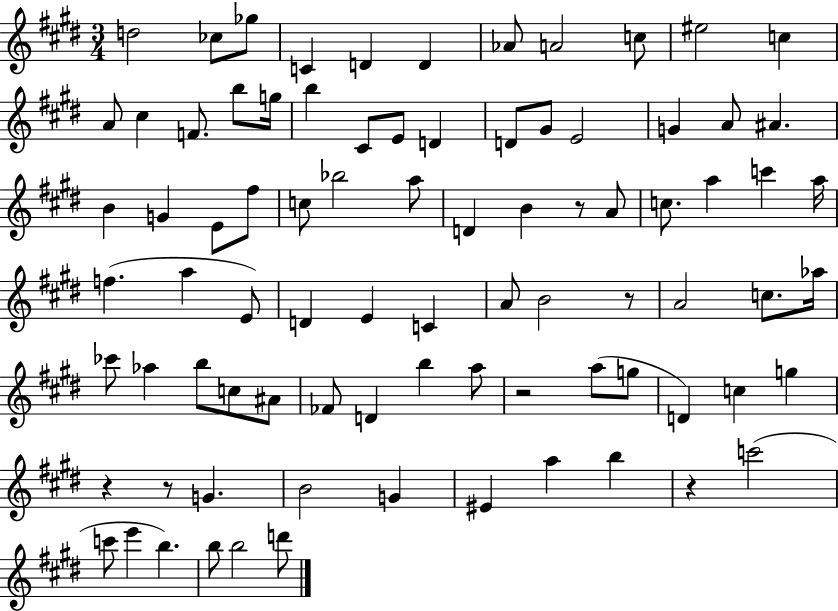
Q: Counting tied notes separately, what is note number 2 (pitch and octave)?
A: Cb5